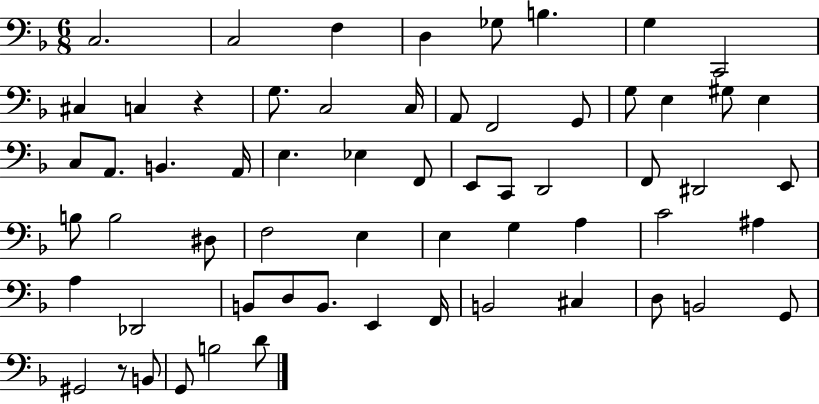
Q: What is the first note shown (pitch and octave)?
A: C3